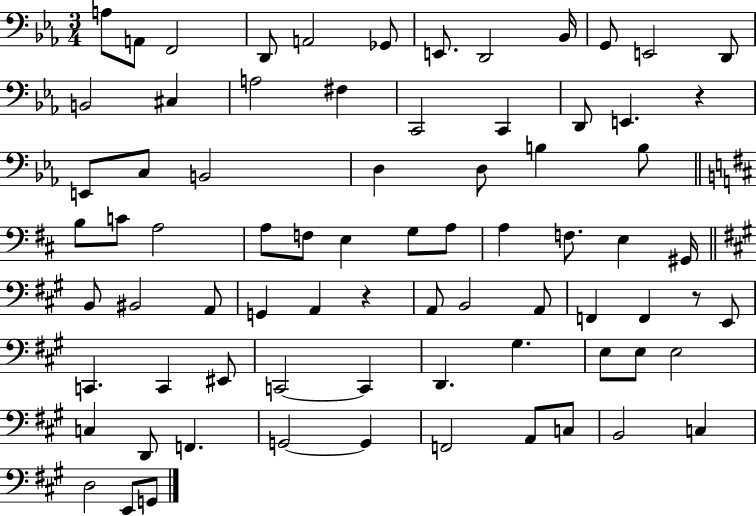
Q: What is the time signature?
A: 3/4